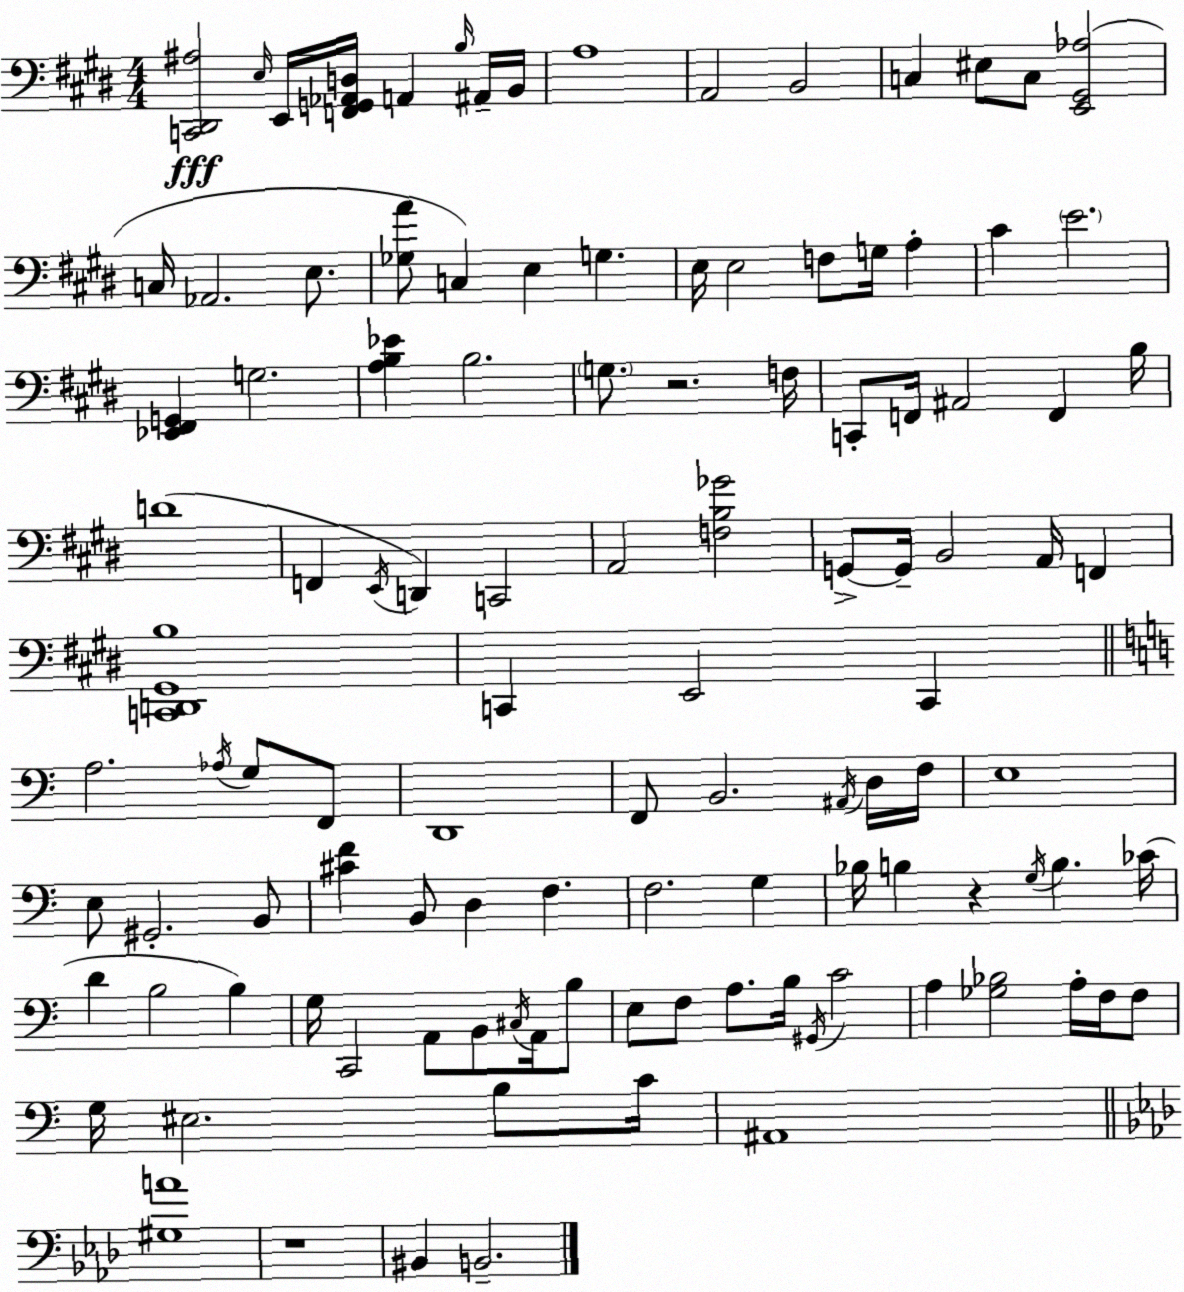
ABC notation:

X:1
T:
M:4/4
L:1/8
K:E clef=bass
!fff![=C,,D,,^A,]4 {E,/2} E,,/2 [=F,,=G,,_A,,=D,]/2 =A,,2 {B,/2} !tenuto!^A,,/2 B,,/2 | A,8 | A,,4 B,,4 | =C,2 ^E, =C, ([=E,,G,,_A,]4 |
=C,/2 _A,,6 E,3/2 | [_G,A] =C,2) E,2 =G,3 | E,/2 E,4 =F, =G,/2 .A,2 | C2 E6 |
[_E,,F,,=G,,]2 =G,6 | [A,B,_E]2 B,6 | =G,3/2 z6 =F,/2 | .=C,, =F,,/2 ^A,,4 =F,,2 B,/2 |
(=D8 | =F,,2 {/E,,/2} =D,,2) =C,,4 | A,,4 [=F,B,_G]4 | !accent!=G,,- !tenuto!=G,,/2 B,,4 A,,/2 =F,,2 |
[=C,,=D,,G,,B,]8 | =C,,2 E,,4 =C,,2 ||
K:C clef=bass
A,6 {/_A,/2} G, F,, | D,,8 | F,, B,,6 {/^A,,/2} D,/2 F,/2 | E,8 |
E, .^G,,6 B,, | [^CF]2 B,, D,2 F,3 | F,6 G,2 | _B,/2 =B,2 z2 {/G,/2} =B,3 (_C/2 |
D2 B,4 B,2) | G,/2 C,,4 A,, B,, {/^C,/2} A,,/2 B, | E, F, A,3/2 B,/2 {/^G,,/2} C4 | A,2 [_G,_B,]4 .A,/2 F,/2 F, |
G,/2 ^E,6 B, C/2 | ^A,,8 ||
K:Fm clef=bass
[^G,=A]8 | z8 | ^B,,2 !tenuto!=B,,6 |]